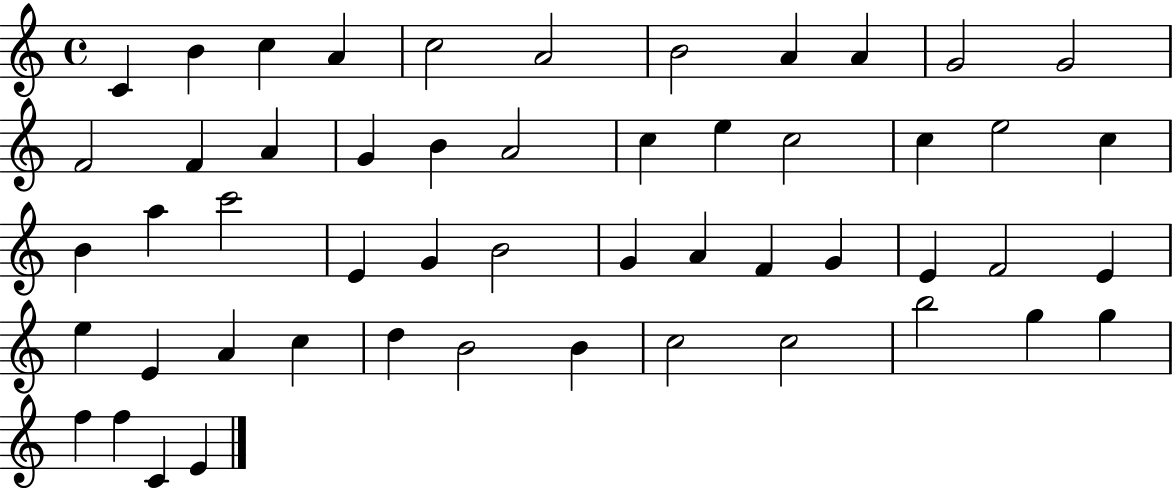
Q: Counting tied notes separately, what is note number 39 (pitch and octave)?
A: A4